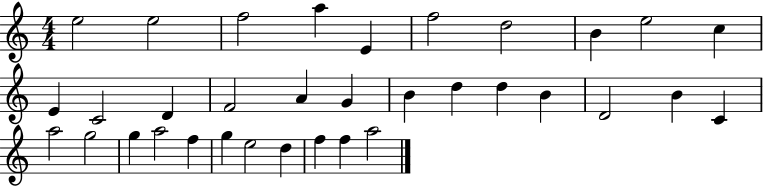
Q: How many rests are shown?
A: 0